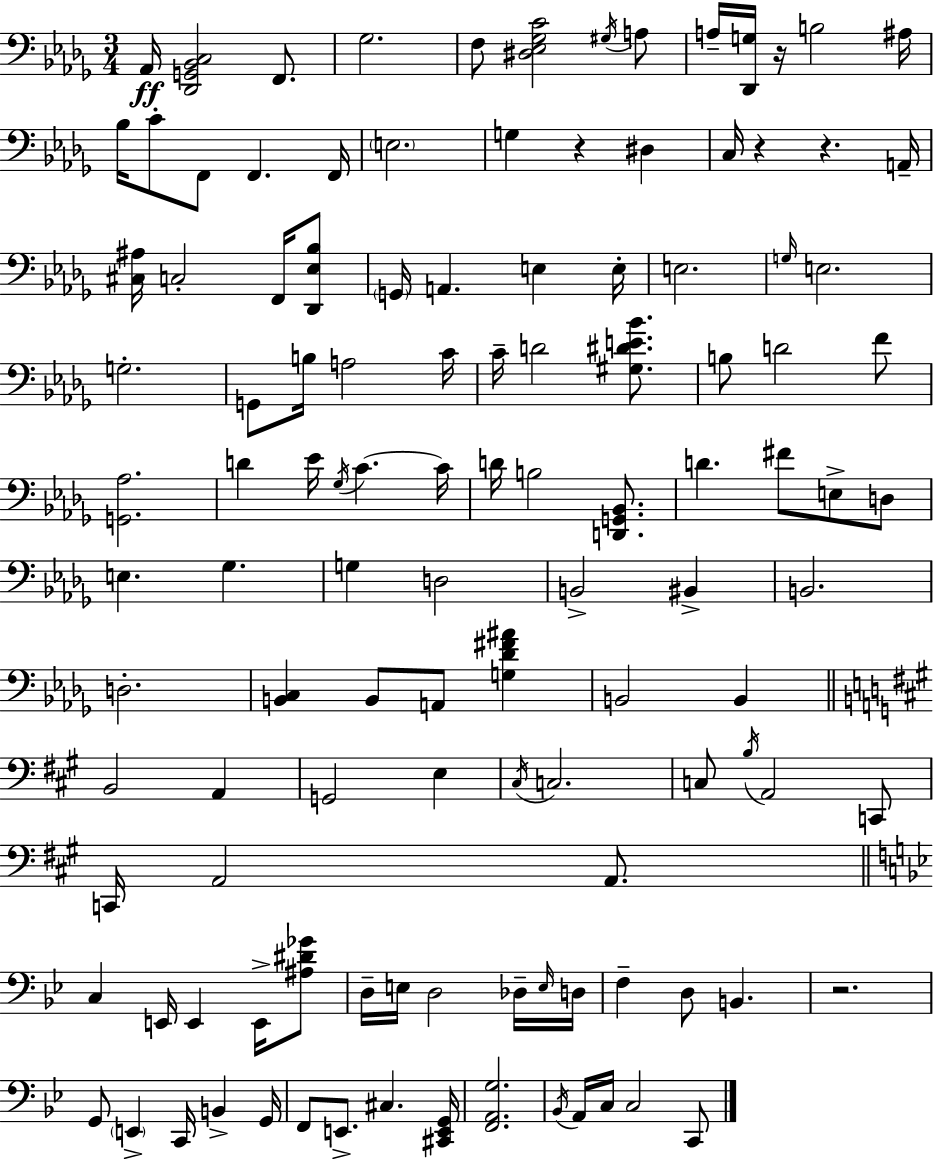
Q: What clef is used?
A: bass